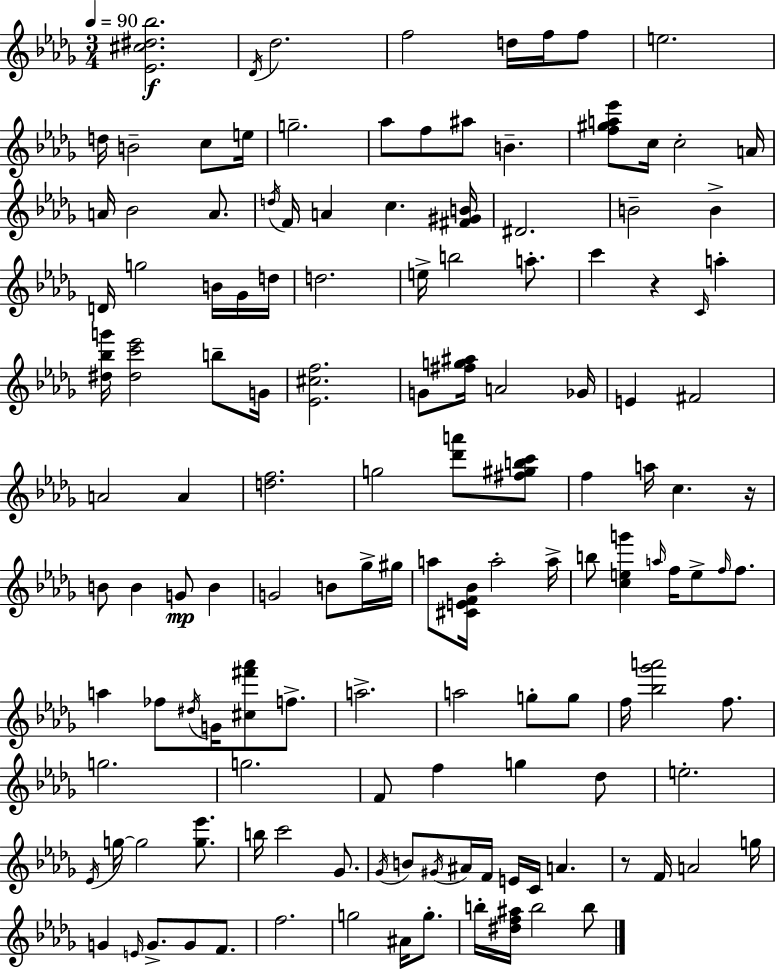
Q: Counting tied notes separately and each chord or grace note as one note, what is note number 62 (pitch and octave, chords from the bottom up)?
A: F5